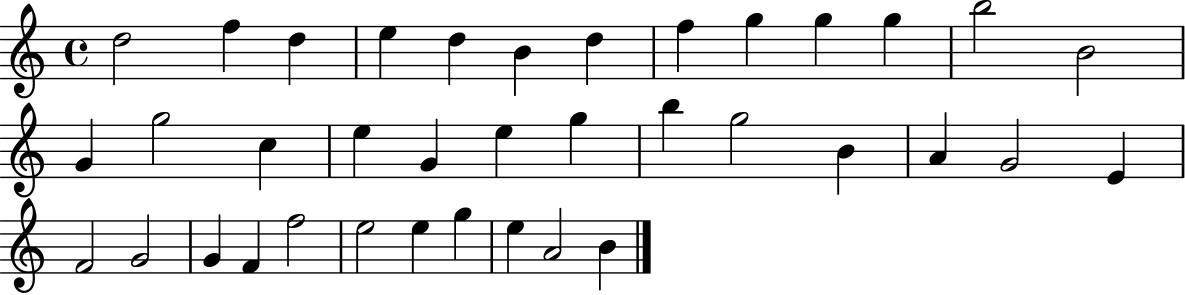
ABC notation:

X:1
T:
M:C
L:1/8
K:C
d4 f2 d2 | e2 d2 B2 d2 | f2 g2 g2 g2 | b4 B4 |
G2 g4 c2 | e2 G2 e2 g2 | b2 g4 B2 | A2 G4 E2 |
F4 G4 | G2 F2 f4 | e4 e2 g2 | e2 A4 B2 |]